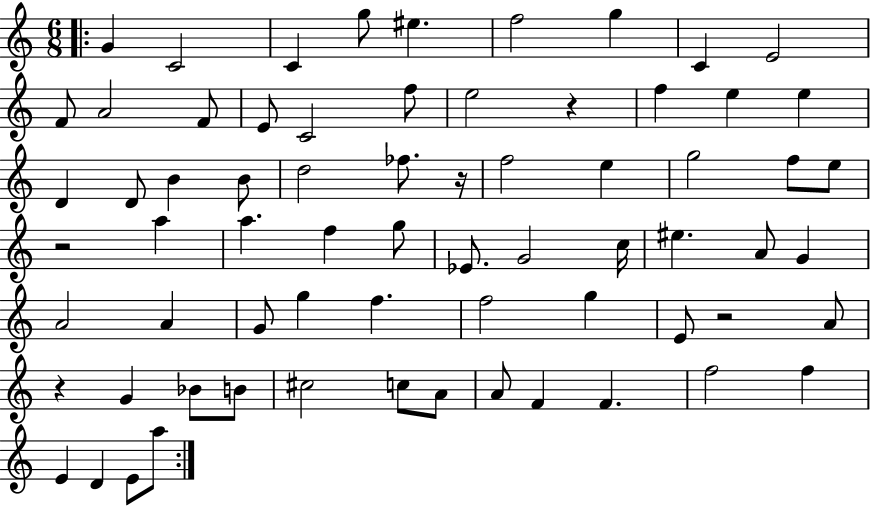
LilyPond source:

{
  \clef treble
  \numericTimeSignature
  \time 6/8
  \key c \major
  \repeat volta 2 { \bar ".|:" g'4 c'2 | c'4 g''8 eis''4. | f''2 g''4 | c'4 e'2 | \break f'8 a'2 f'8 | e'8 c'2 f''8 | e''2 r4 | f''4 e''4 e''4 | \break d'4 d'8 b'4 b'8 | d''2 fes''8. r16 | f''2 e''4 | g''2 f''8 e''8 | \break r2 a''4 | a''4. f''4 g''8 | ees'8. g'2 c''16 | eis''4. a'8 g'4 | \break a'2 a'4 | g'8 g''4 f''4. | f''2 g''4 | e'8 r2 a'8 | \break r4 g'4 bes'8 b'8 | cis''2 c''8 a'8 | a'8 f'4 f'4. | f''2 f''4 | \break e'4 d'4 e'8 a''8 | }
}